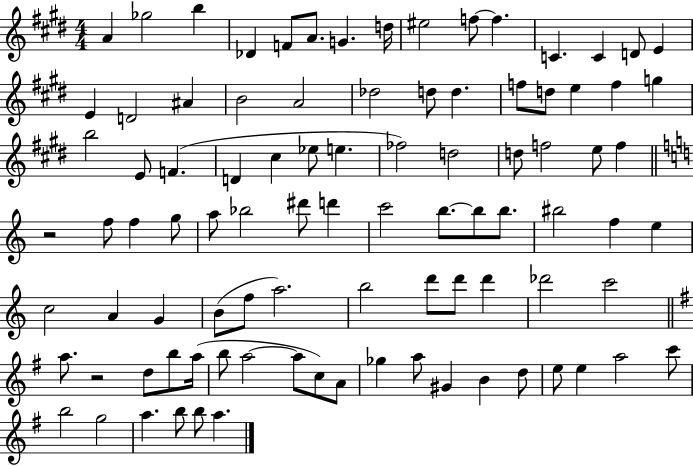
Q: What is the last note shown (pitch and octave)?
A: A5